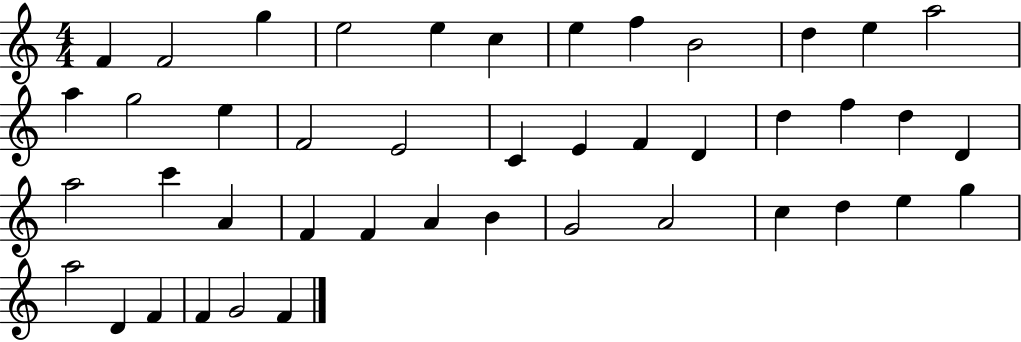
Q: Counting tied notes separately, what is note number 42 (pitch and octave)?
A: F4